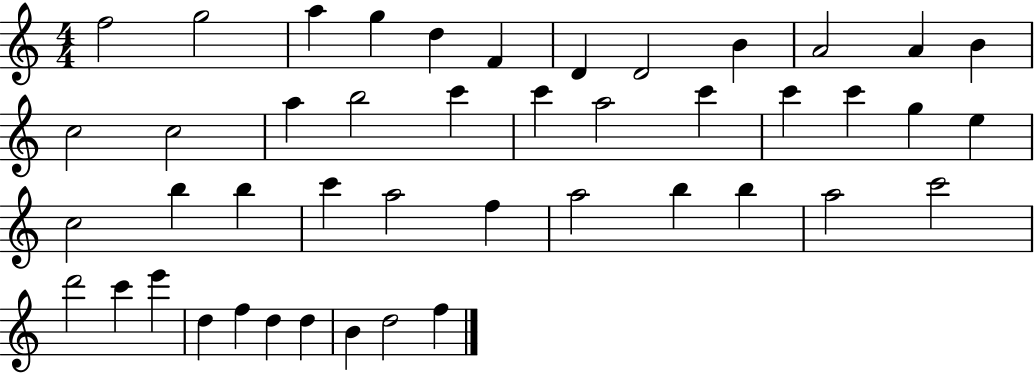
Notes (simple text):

F5/h G5/h A5/q G5/q D5/q F4/q D4/q D4/h B4/q A4/h A4/q B4/q C5/h C5/h A5/q B5/h C6/q C6/q A5/h C6/q C6/q C6/q G5/q E5/q C5/h B5/q B5/q C6/q A5/h F5/q A5/h B5/q B5/q A5/h C6/h D6/h C6/q E6/q D5/q F5/q D5/q D5/q B4/q D5/h F5/q